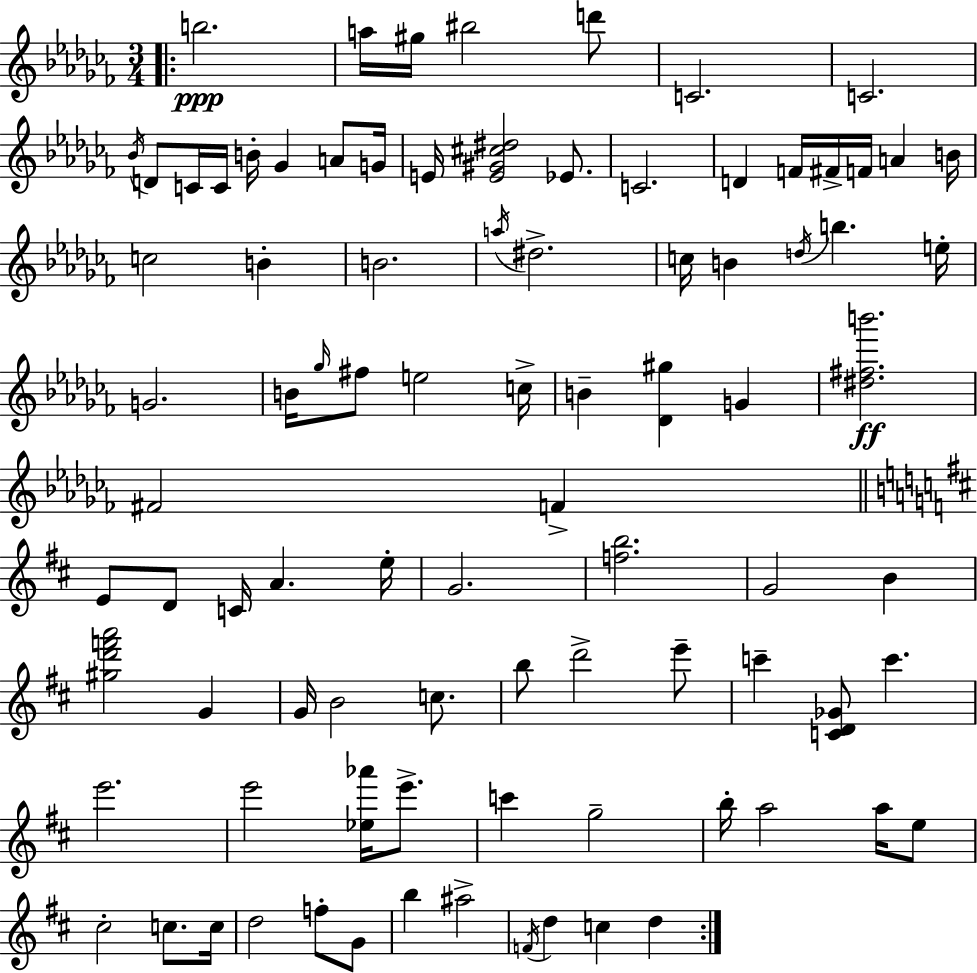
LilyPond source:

{
  \clef treble
  \numericTimeSignature
  \time 3/4
  \key aes \minor
  \repeat volta 2 { \bar ".|:" b''2.\ppp | a''16 gis''16 bis''2 d'''8 | c'2. | c'2. | \break \acciaccatura { bes'16 } d'8 c'16 c'16 b'16-. ges'4 a'8 g'16 | e'16 <e' gis' cis'' dis''>2 ees'8. | c'2. | d'4 f'16 fis'16-> f'16 a'4 b'16 | \break c''2 b'4-. | b'2. | \acciaccatura { a''16 } dis''2.-> | c''16 b'4 \acciaccatura { d''16 } b''4. e''16-. | \break g'2. | b'16 \grace { ges''16 } fis''8 e''2 c''16-> | b'4-- <des' gis''>4 g'4 | <dis'' fis'' b'''>2.\ff | \break fis'2 f'4-> | \bar "||" \break \key d \major e'8 d'8 c'16 a'4. e''16-. | g'2. | <f'' b''>2. | g'2 b'4 | \break <gis'' d''' f''' a'''>2 g'4 | g'16 b'2 c''8. | b''8 d'''2-> e'''8-- | c'''4-- <c' d' ges'>8 c'''4. | \break e'''2. | e'''2 <ees'' aes'''>16 e'''8.-> | c'''4 g''2-- | b''16-. a''2 a''16 e''8 | \break cis''2-. c''8. c''16 | d''2 f''8-. g'8 | b''4 ais''2-> | \acciaccatura { f'16 } d''4 c''4 d''4 | \break }
}